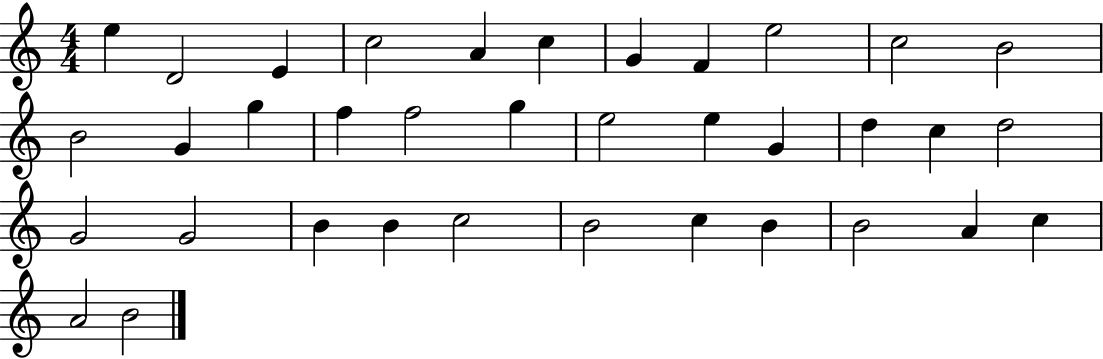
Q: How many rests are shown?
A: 0